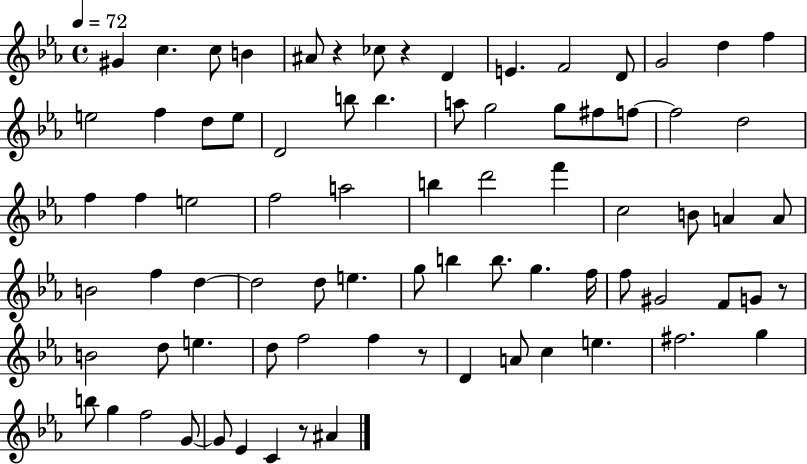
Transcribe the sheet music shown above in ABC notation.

X:1
T:
M:C
L:1/8
Q:1/4=72
K:Eb
^G2 c3 c =B2 | ^A z2 _c z2 D2 | =E3 F4 D | G4 d2 f2 |
=e4 f2 d =e | D4 =b =b3 | =a g4 g ^f =f- | f4 d4 |
f2 f2 =e4 | f4 =a4 | =b2 d'4 f'2 | c4 =B =A2 =A |
=B4 f2 d2- | d4 d =e3 | g =b2 =b3/2 g3 f/2 | f ^G4 F =G z |
=B4 d =e3 | d f4 f2 z | D2 =A c2 =e3 | ^f6 g2 |
=b g2 f4 G- | G E2 C2 z ^A2 |]